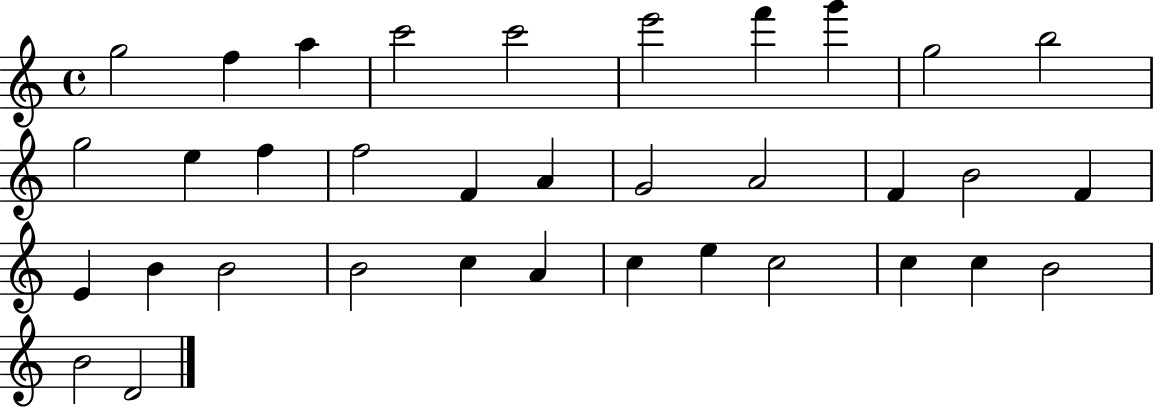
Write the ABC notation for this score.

X:1
T:
M:C
L:1/8
K:C
g4 f2 a2 | c'4 c'4 | e'4 f'2 g'2 | g4 b4 |
g4 e2 f2 | f4 F2 A2 | G4 A4 | F2 B4 F2 |
E2 B2 B4 | B4 c2 A2 | c2 e2 c4 | c2 c2 B4 |
B4 D4 |]